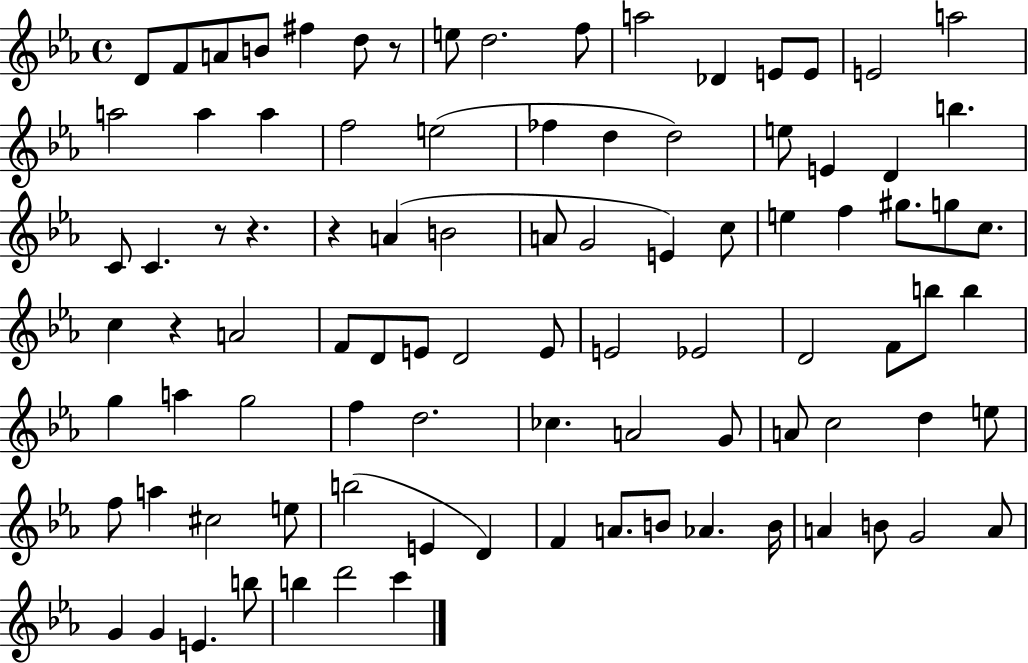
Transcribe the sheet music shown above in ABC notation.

X:1
T:
M:C
L:1/8
K:Eb
D F =A =B ^f2 d z | =e d6 f | =a4 _D2 =E =E | =E4 =a4 |
=a4 =a2 =a2 | f4 (=e4 | _f2 d2 d4) | =e =E2 D2 =b3 |
C C3 z z3 | z2 (=A2 =B4 | =A G4 =E2) c | =e2 f2 ^g3/2 =g c3/2 |
c2 z2 =A4 | F D =E D4 =E | =E4 _E4 | D4 F =b =b2 |
g2 =a2 g4 | f2 d6 | _c3 =A4 G | =A c4 d2 =e |
f =a2 ^c4 =e | (=b4 =E2 D2) | F2 =A3/2 =B _A3 =B/2 | =A2 =B G4 =A |
G2 G2 =E3 =b | =b2 d'4 c'2 |]